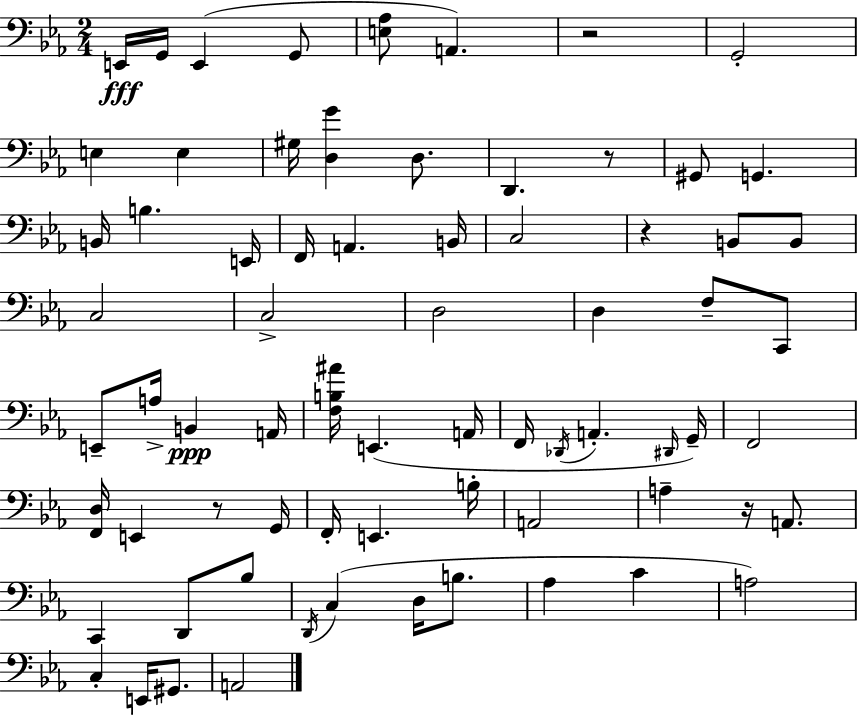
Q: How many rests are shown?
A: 5